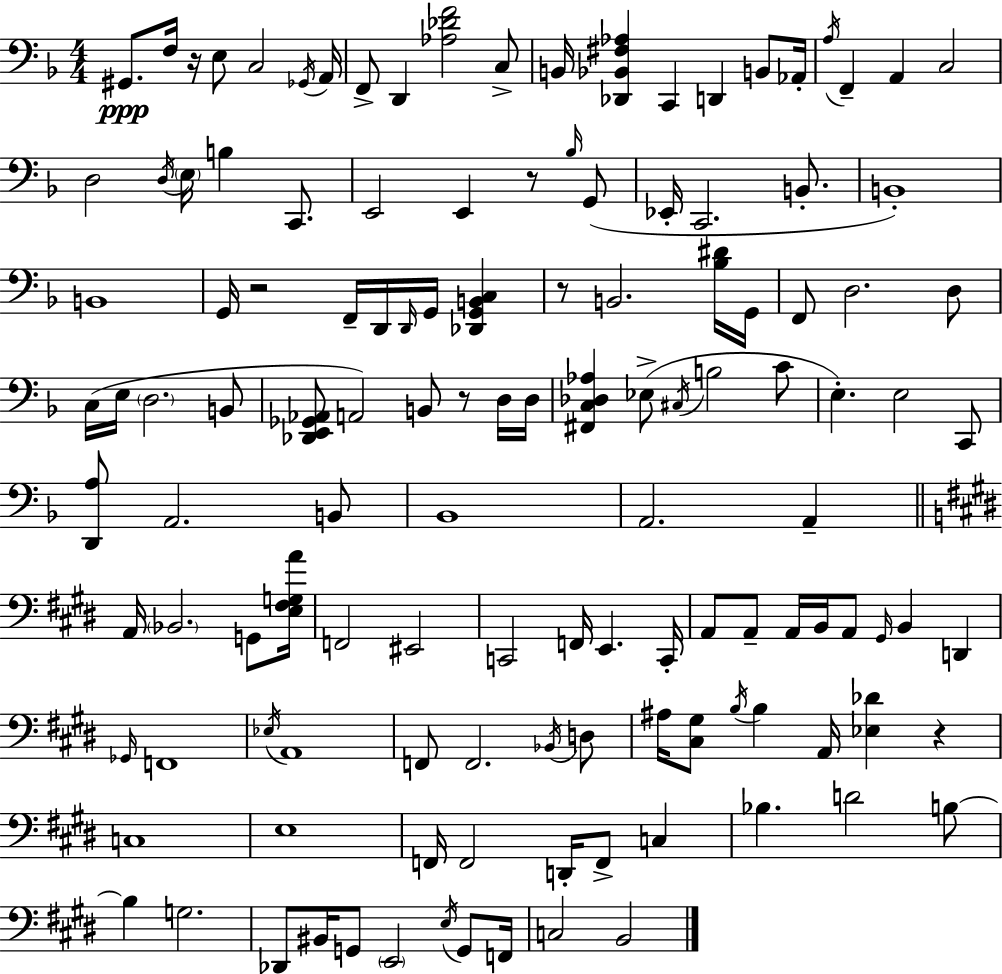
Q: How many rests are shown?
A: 6